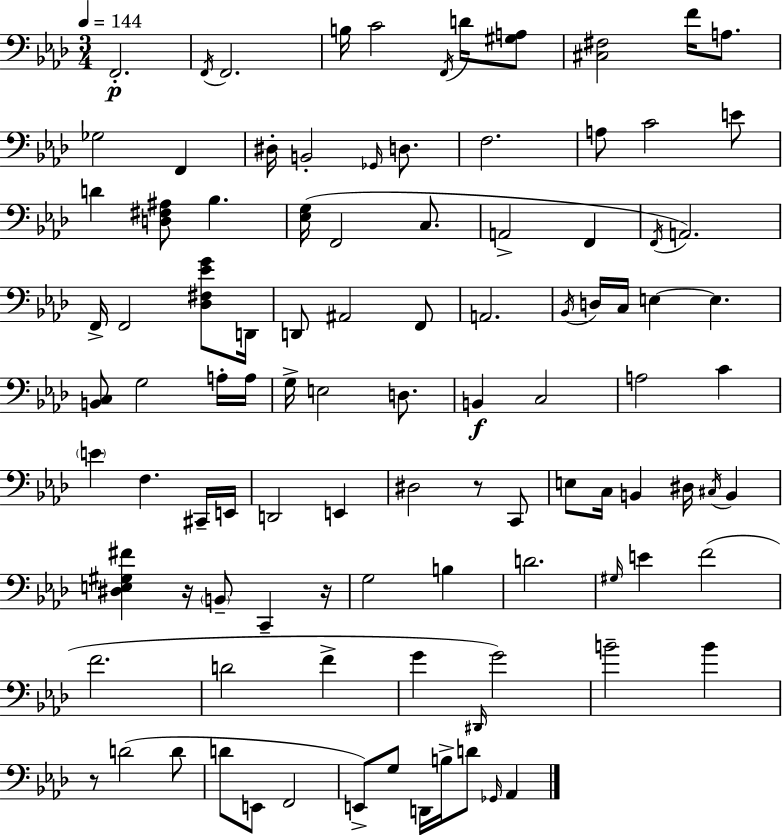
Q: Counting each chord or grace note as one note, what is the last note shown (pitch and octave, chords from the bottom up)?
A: Ab2